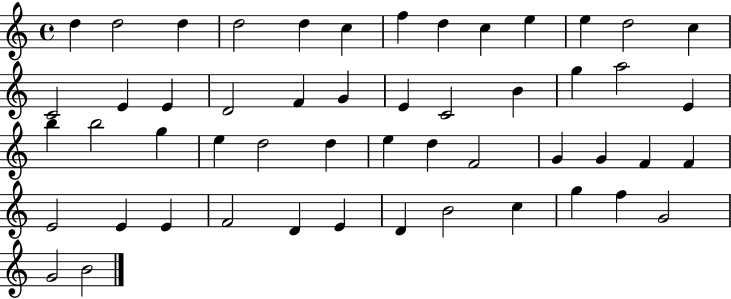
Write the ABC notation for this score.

X:1
T:
M:C
L:1/8
K:C
d2 d4 d2 | d4 d2 c2 | f2 d2 c2 e2 | e2 d4 c2 |
C4 E2 E2 | D4 F2 G2 | E2 C4 B2 | g2 a4 E2 |
b2 b4 g2 | e2 d4 d2 | e2 d2 F4 | G2 G2 F2 F2 |
E4 E2 E2 | F4 D2 E2 | D2 B4 c2 | g2 f2 G4 |
G4 B4 |]